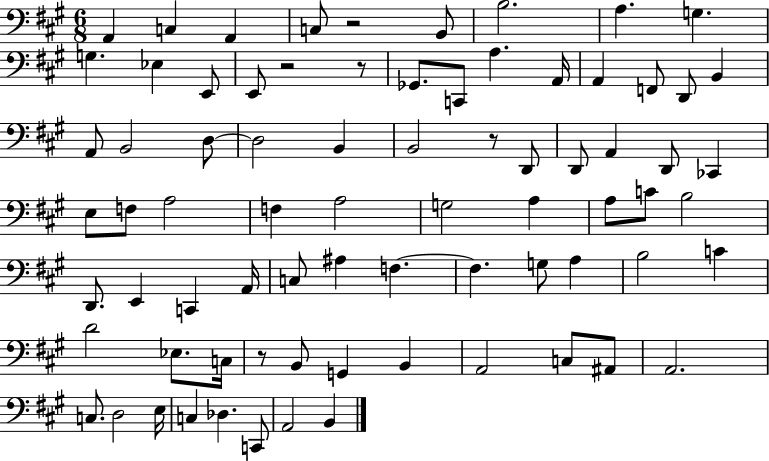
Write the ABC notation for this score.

X:1
T:
M:6/8
L:1/8
K:A clef=bass
A,,2 =C,2 A,,2 | =C, z4 B,, | B,6 | A,3 =G,3 |
=G,3 _E,2 =E,, | E,, z4 z | _G,,3/2 =C,, A,3 A,,/2 | A,,2 =F,, D,, B,,2 |
A,, B,,4 D,- | D,4 B,,2 | B,,4 z D,, | D,, A,,2 D,, _C,,2 |
E, =F, A,4 | =F,2 A,4 | =G,4 A,2 | A, =C B,4 |
D,,3/2 E,,2 =C,,2 A,,/2 | =C, ^A,2 =F,3- | =F,3 =G, A,2 | B,4 =C2 |
D4 _E,3/2 =C,/2 | z B,, =G,,2 B,,2 | A,,4 =C, ^A,, | A,,6 |
=C,3/2 D,4 E,/2 | =C,2 _D,3 =C,, | A,,4 B,,2 |]